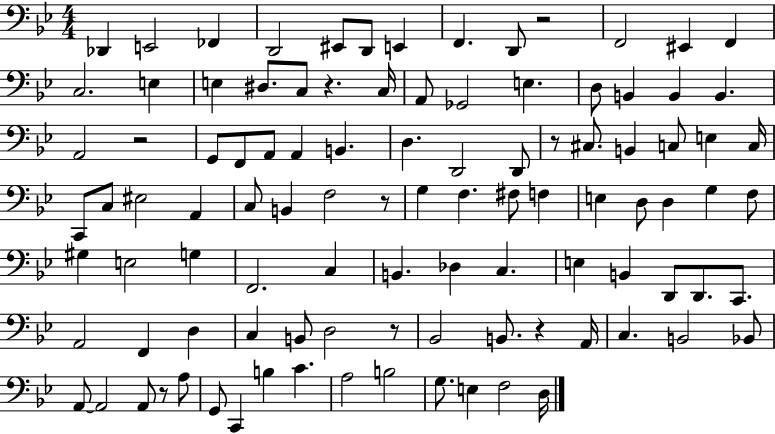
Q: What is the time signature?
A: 4/4